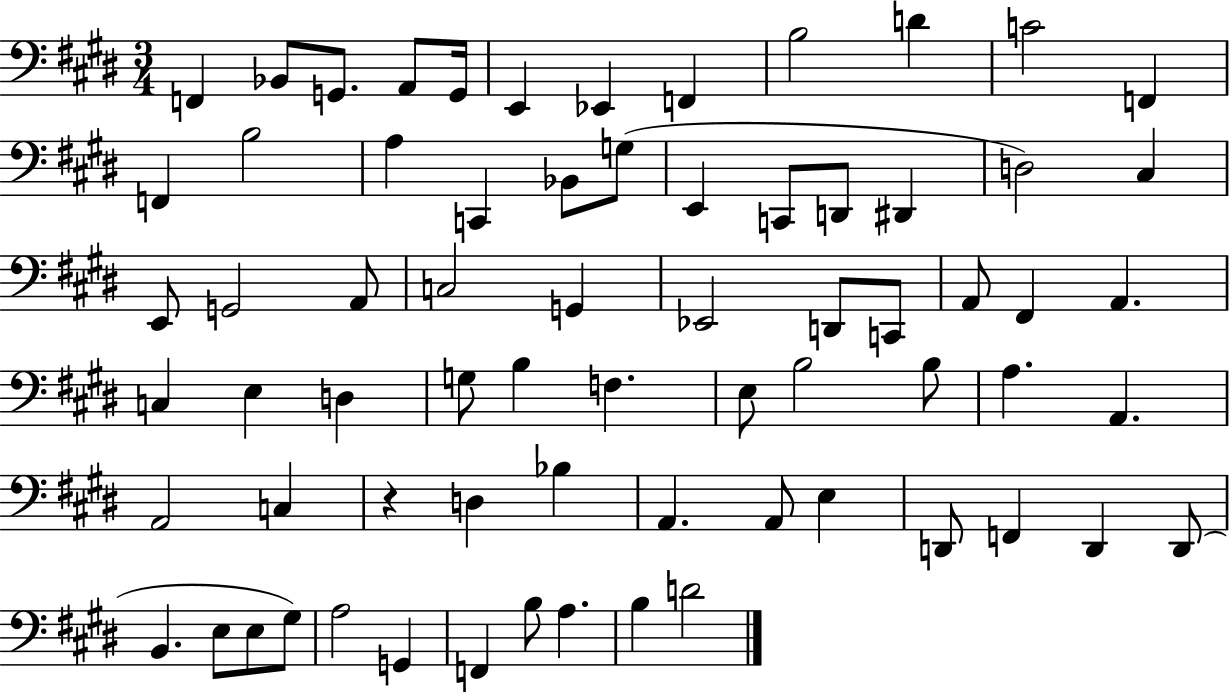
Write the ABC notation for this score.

X:1
T:
M:3/4
L:1/8
K:E clef=bass
=F,,2 _B,, =G,,3/2 A,, =G,,/2 | E,,2 _E,,2 =F,,2 | B,4 =D2 | =C4 =F,,2 |
=F,,2 B,4 | A,2 =C,,2 _B,, (=G, | E,,2 =C,, =D,, ^D,,2 | =D,4) C,2 |
E,, =G,,4 A,, | =C,4 =G,,2 | _E,,4 =D,, =C,, | A,, F,,2 A,,3 |
=C,2 E,2 =D,2 | =G, B,2 =F,3 | E, B,4 B, | A,3 A,,3 |
A,,4 =C,2 | z2 =D,2 _B,2 | A,,3 A,, E,2 | =D,, =F,,2 =D,,2 (=D,, |
B,,3 E, E, G,) | A,4 =G,,2 | =F,,2 B, A,3 | B,2 =D4 |]